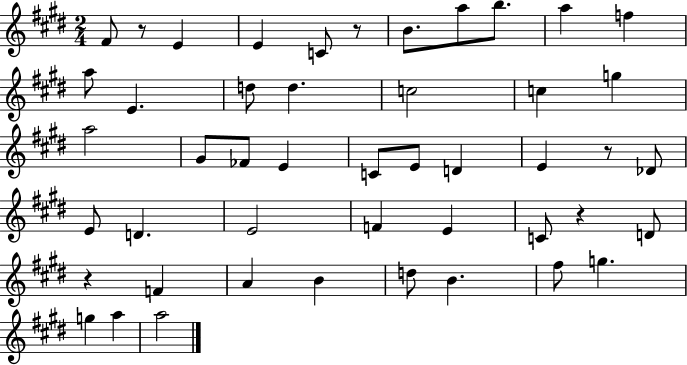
F#4/e R/e E4/q E4/q C4/e R/e B4/e. A5/e B5/e. A5/q F5/q A5/e E4/q. D5/e D5/q. C5/h C5/q G5/q A5/h G#4/e Fb4/e E4/q C4/e E4/e D4/q E4/q R/e Db4/e E4/e D4/q. E4/h F4/q E4/q C4/e R/q D4/e R/q F4/q A4/q B4/q D5/e B4/q. F#5/e G5/q. G5/q A5/q A5/h